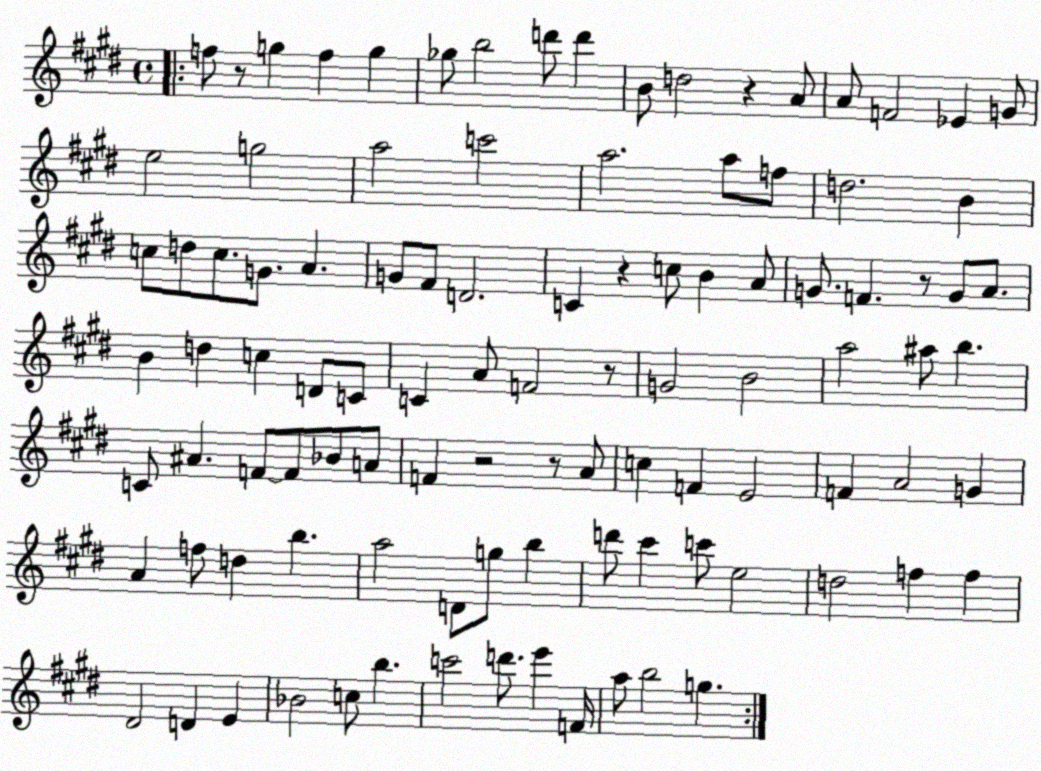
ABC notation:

X:1
T:
M:C
L:1/8
K:E
|: =f z =g2 =f2 =g2 | _g b4 =d' =d'2 | B =d4 z2 A | A =F4 _E2 =G |
e4 =g4 | a4 =c'4 | a6 a =f | =d6 B2 |
=c =d =c3/2 =G3/2 A3 | =G F =D6 | =C2 z2 =c B2 A | =G3/2 =F3 z =G A3/2 |
B2 =d2 =c2 =D =C | =C2 A =F4 z | =G4 B4 | a4 ^a b3 |
=C ^A3 =F- =F _B =A | =F2 z4 z A | =c2 =F2 E4 | =F2 A4 =G2 |
A2 =f =d2 b3 | a4 =D =g b2 | =d' c'2 =c' e4 | =d4 =f2 =f2 |
D4 =D2 E2 | _B4 =c =b3 | =c'4 =d'3/2 e'2 =F/2 | a b4 =g3 :|